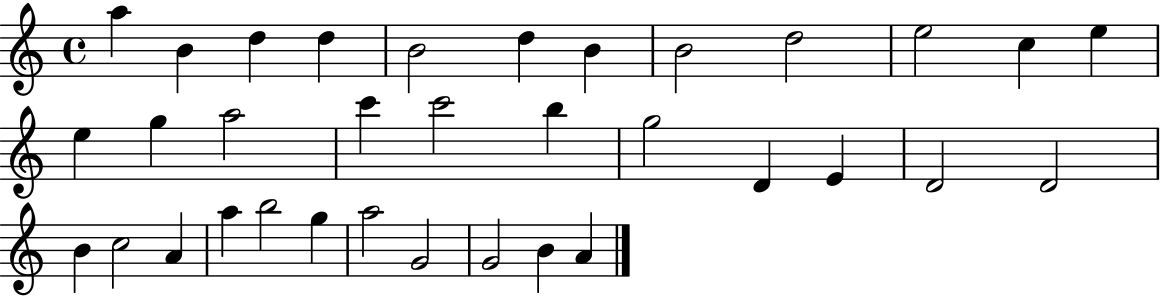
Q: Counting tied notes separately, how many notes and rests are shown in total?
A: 34